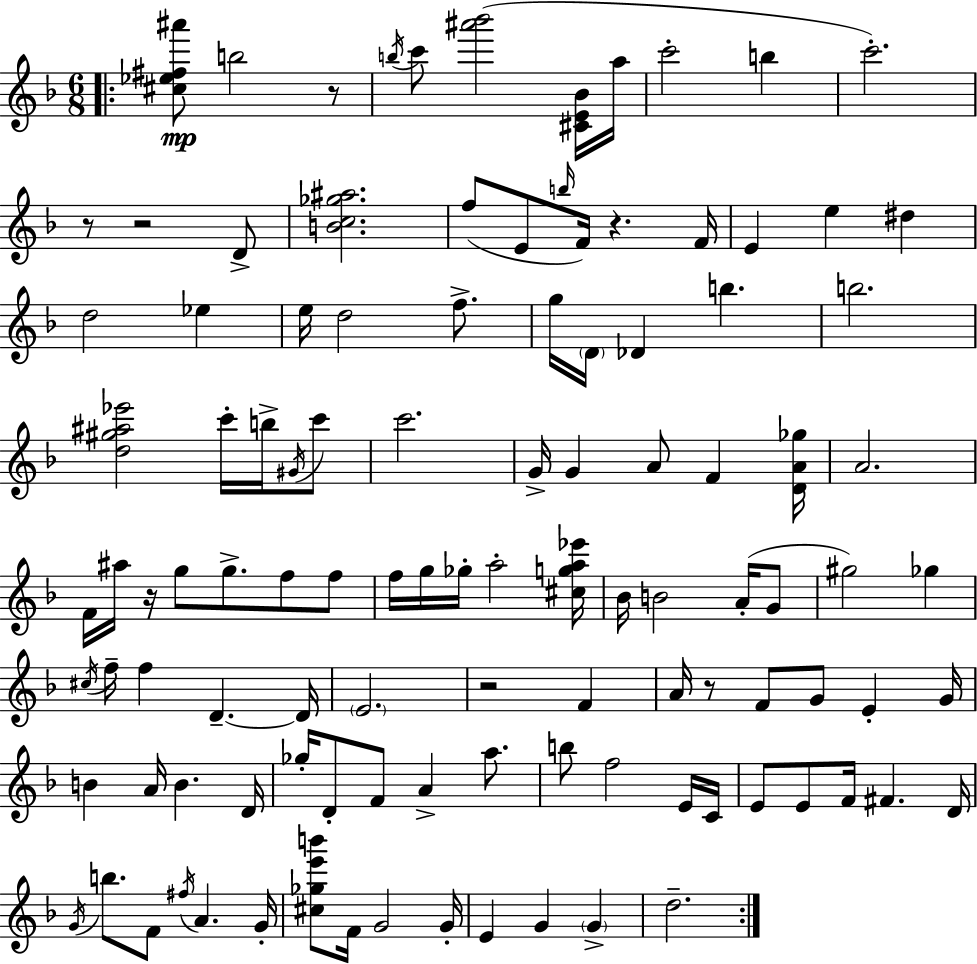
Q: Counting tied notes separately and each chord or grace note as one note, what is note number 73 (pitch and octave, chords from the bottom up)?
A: A4